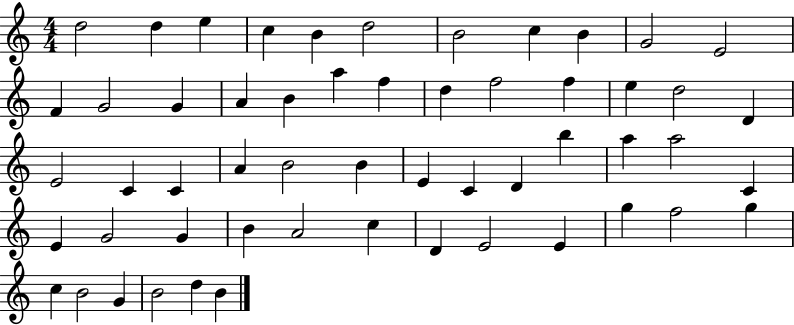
X:1
T:
M:4/4
L:1/8
K:C
d4 d2 e2 | c2 B2 d4 | B4 c2 B2 | G4 E4 |
F2 G4 G2 | A2 B2 a2 f2 | d2 f4 f2 | e2 d4 D2 |
E4 C2 C2 | A2 B4 B2 | E2 C2 D2 b2 | a2 a4 C2 |
E2 G4 G2 | B2 A4 c2 | D2 E4 E2 | g2 f4 g2 |
c2 B4 G2 | B4 d2 B2 |]